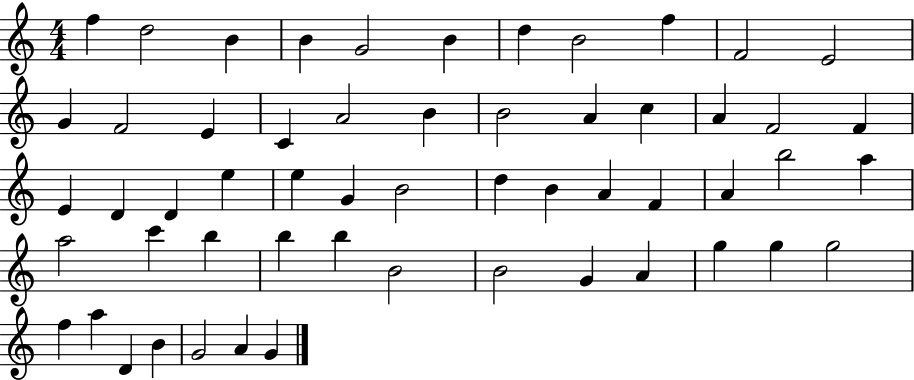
F5/q D5/h B4/q B4/q G4/h B4/q D5/q B4/h F5/q F4/h E4/h G4/q F4/h E4/q C4/q A4/h B4/q B4/h A4/q C5/q A4/q F4/h F4/q E4/q D4/q D4/q E5/q E5/q G4/q B4/h D5/q B4/q A4/q F4/q A4/q B5/h A5/q A5/h C6/q B5/q B5/q B5/q B4/h B4/h G4/q A4/q G5/q G5/q G5/h F5/q A5/q D4/q B4/q G4/h A4/q G4/q